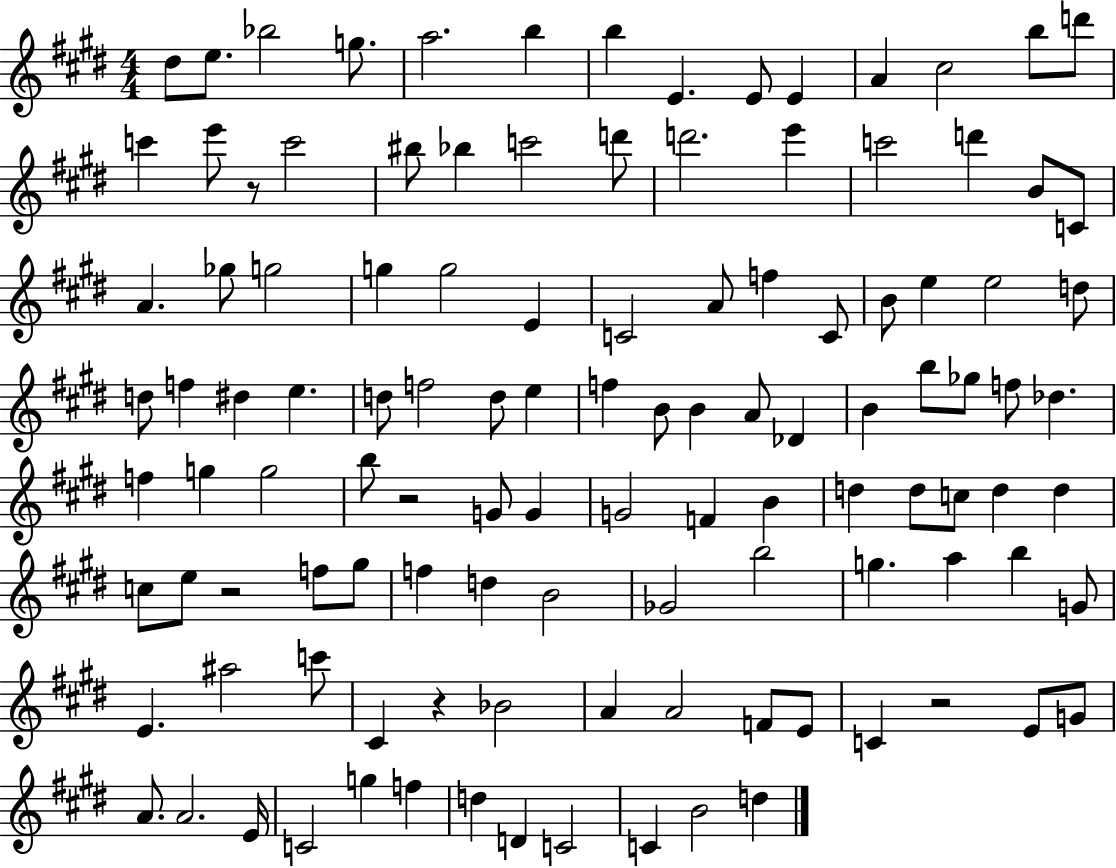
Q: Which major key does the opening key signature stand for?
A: E major